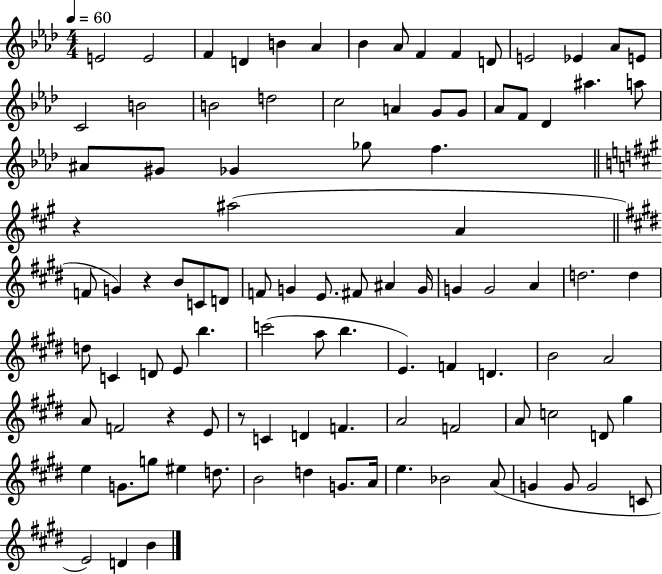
{
  \clef treble
  \numericTimeSignature
  \time 4/4
  \key aes \major
  \tempo 4 = 60
  e'2 e'2 | f'4 d'4 b'4 aes'4 | bes'4 aes'8 f'4 f'4 d'8 | e'2 ees'4 aes'8 e'8 | \break c'2 b'2 | b'2 d''2 | c''2 a'4 g'8 g'8 | aes'8 f'8 des'4 ais''4. a''8 | \break ais'8 gis'8 ges'4 ges''8 f''4. | \bar "||" \break \key a \major r4 ais''2( a'4 | \bar "||" \break \key e \major f'8 g'4) r4 b'8 c'8 d'8 | f'8 g'4 e'8. fis'8 ais'4 g'16 | g'4 g'2 a'4 | d''2. d''4 | \break d''8 c'4 d'8 e'8 b''4. | c'''2( a''8 b''4. | e'4.) f'4 d'4. | b'2 a'2 | \break a'8 f'2 r4 e'8 | r8 c'4 d'4 f'4. | a'2 f'2 | a'8 c''2 d'8 gis''4 | \break e''4 g'8. g''8 eis''4 d''8. | b'2 d''4 g'8. a'16 | e''4. bes'2 a'8( | g'4 g'8 g'2 c'8 | \break e'2) d'4 b'4 | \bar "|."
}